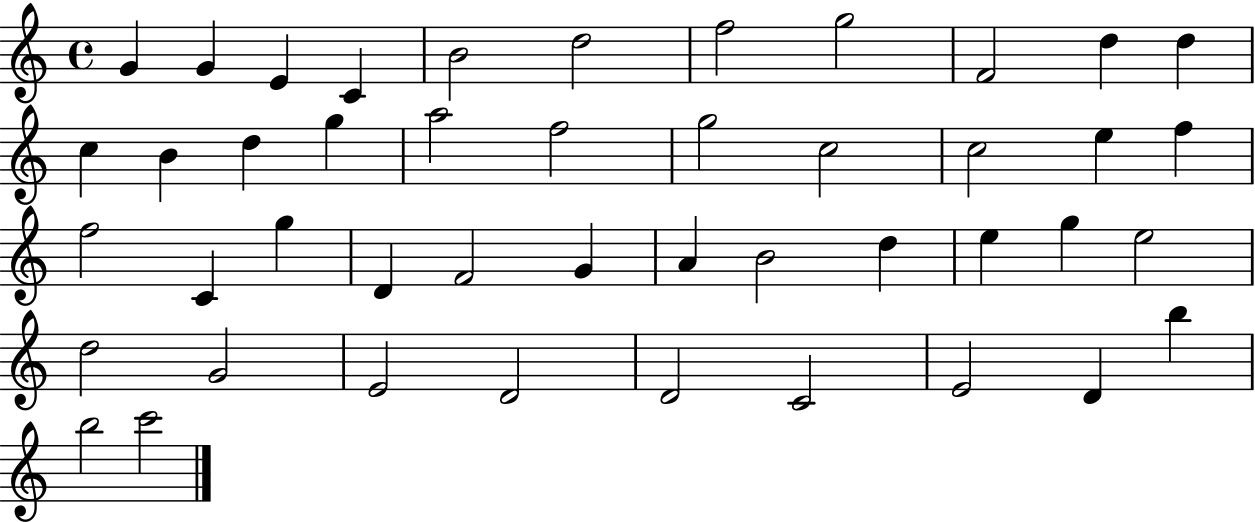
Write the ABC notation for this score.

X:1
T:
M:C
L:1/8
K:C
G2 G2 E2 C2 | B4 d4 | f4 g4 | F4 d2 d2 |
c2 B2 d2 g2 | a4 f4 | g4 c4 | c4 e2 f2 |
f4 C2 g2 | D2 F4 G2 | A2 B4 d2 | e2 g2 e4 |
d4 G4 | E4 D4 | D4 C4 | E4 D2 b2 |
b4 c'4 |]